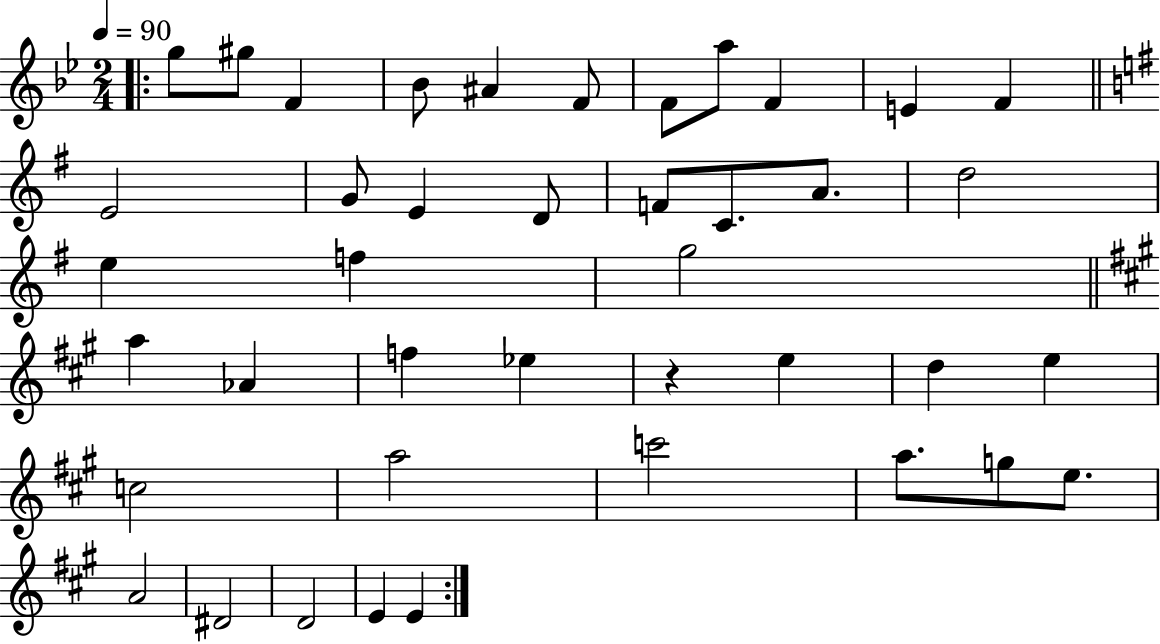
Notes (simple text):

G5/e G#5/e F4/q Bb4/e A#4/q F4/e F4/e A5/e F4/q E4/q F4/q E4/h G4/e E4/q D4/e F4/e C4/e. A4/e. D5/h E5/q F5/q G5/h A5/q Ab4/q F5/q Eb5/q R/q E5/q D5/q E5/q C5/h A5/h C6/h A5/e. G5/e E5/e. A4/h D#4/h D4/h E4/q E4/q